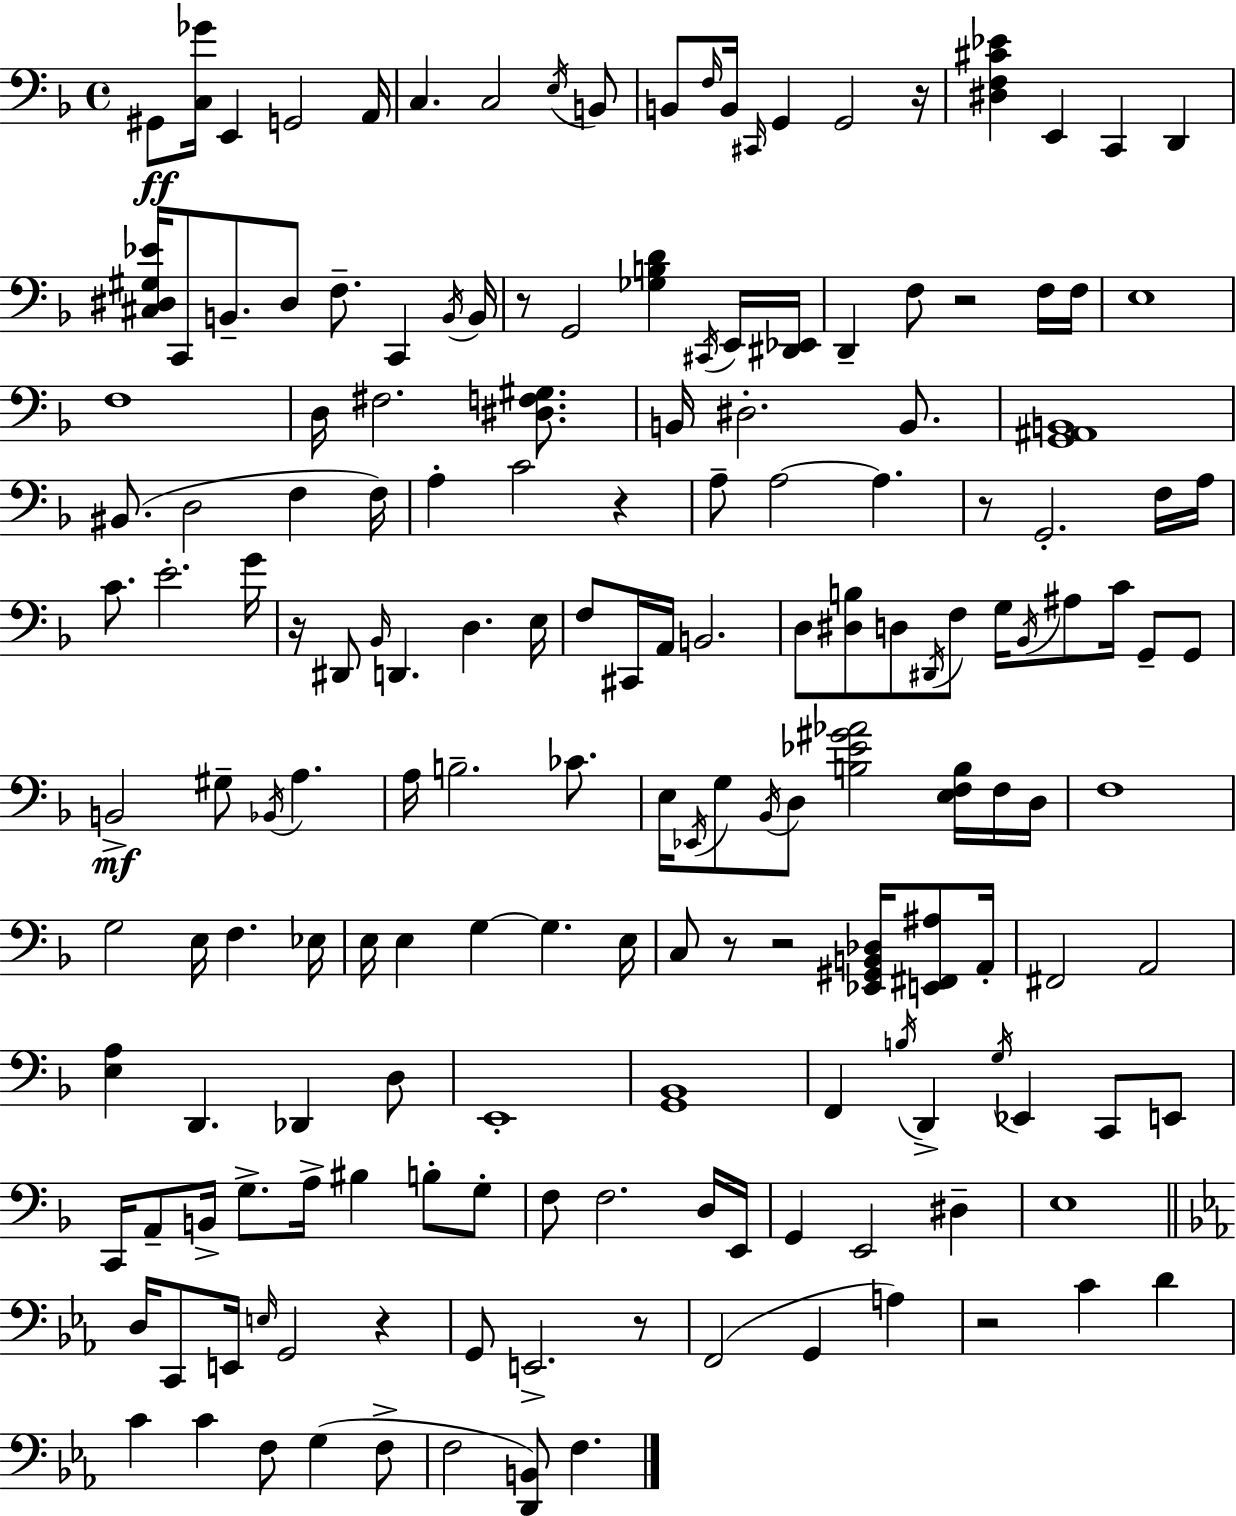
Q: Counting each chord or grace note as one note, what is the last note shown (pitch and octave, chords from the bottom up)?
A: F3